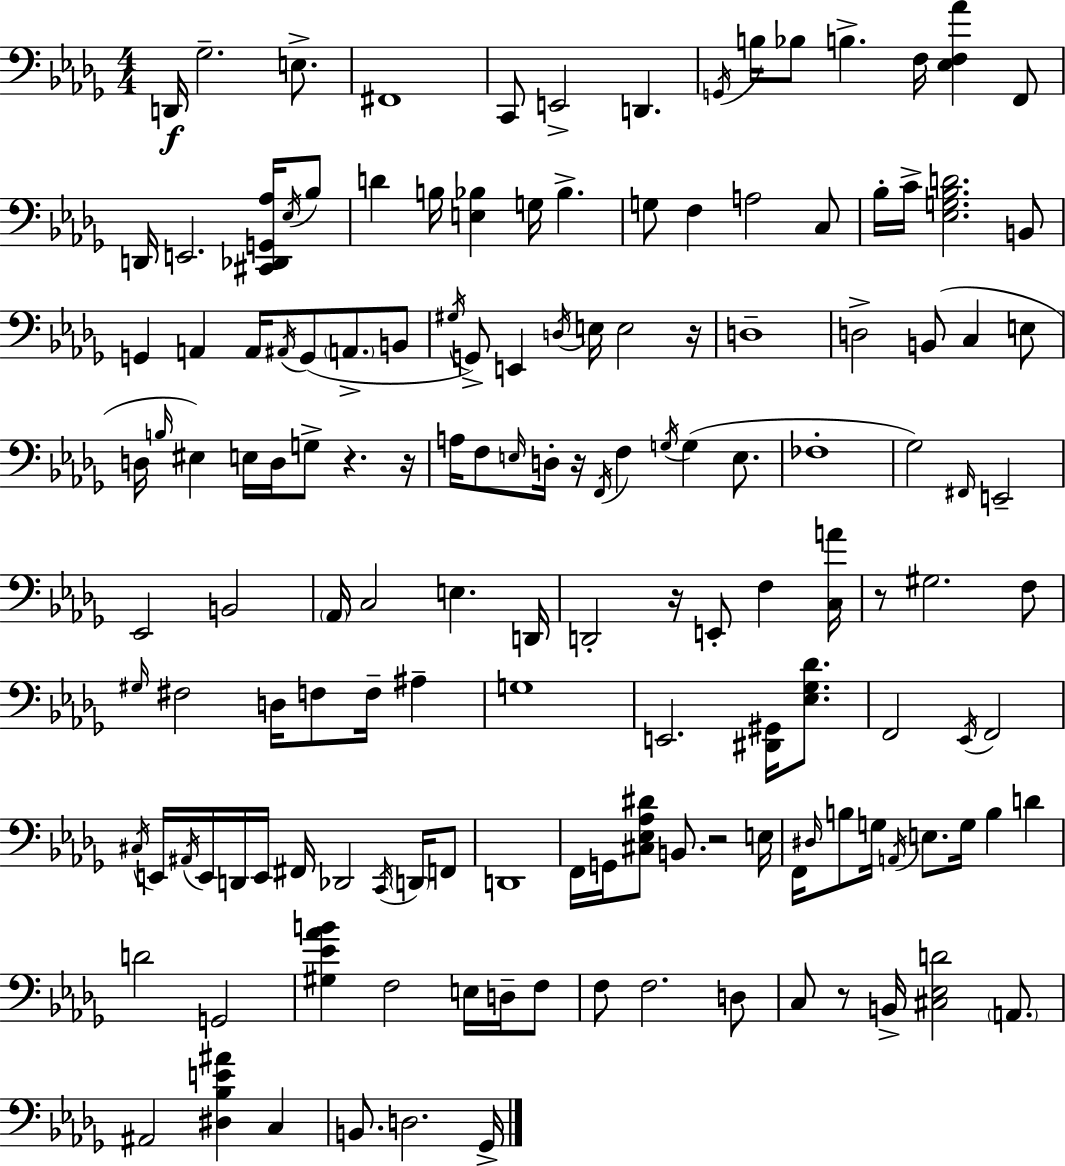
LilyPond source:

{
  \clef bass
  \numericTimeSignature
  \time 4/4
  \key bes \minor
  d,16\f ges2.-- e8.-> | fis,1 | c,8 e,2-> d,4. | \acciaccatura { g,16 } b16 bes8 b4.-> f16 <ees f aes'>4 f,8 | \break d,16 e,2. <cis, des, g, aes>16 \acciaccatura { ees16 } bes8 | d'4 b16 <e bes>4 g16 bes4.-> | g8 f4 a2 c8 | bes16-. c'16-> <ees g bes d'>2. b,8 | \break g,4 a,4 a,16 \acciaccatura { ais,16 }( g,8 \parenthesize a,8.-> b,8 | \acciaccatura { gis16 } g,8->) e,4 \acciaccatura { d16 } e16 e2 r16 | d1-- | d2-> b,8( c4 e8 | \break d16 \grace { b16 } eis4) e16 d16 g8-> r4. r16 | a16 f8 \grace { e16 } d16-. r16 \acciaccatura { f,16 } f4 \acciaccatura { g16 } g4( e8. | fes1-. | ges2) \grace { fis,16 } e,2-- | \break ees,2 b,2 | \parenthesize aes,16 c2 e4. d,16 | d,2-. r16 e,8-. f4 <c a'>16 | r8 gis2. f8 | \break \grace { gis16 } fis2 d16 f8 f16-- ais4-- | g1 | e,2. <dis, gis,>16 <ees ges des'>8. | f,2 \acciaccatura { ees,16 } f,2 | \break \acciaccatura { cis16 } e,16 \acciaccatura { ais,16 } e,16 d,16 e,16 fis,16 des,2 \acciaccatura { c,16 } \parenthesize d,16 f,8 | d,1 | f,16 g,16 <cis ees aes dis'>8 b,8. r2 e16 | f,16 \grace { dis16 } b8 g16 \acciaccatura { a,16 } e8. g16 b4 d'4 | \break d'2 g,2 | <gis ees' aes' b'>4 f2 e16 d16-- f8 | f8 f2. d8 | c8 r8 b,16-> <cis ees d'>2 \parenthesize a,8. | \break ais,2 <dis bes e' ais'>4 c4 | b,8. d2. ges,16-> | \bar "|."
}